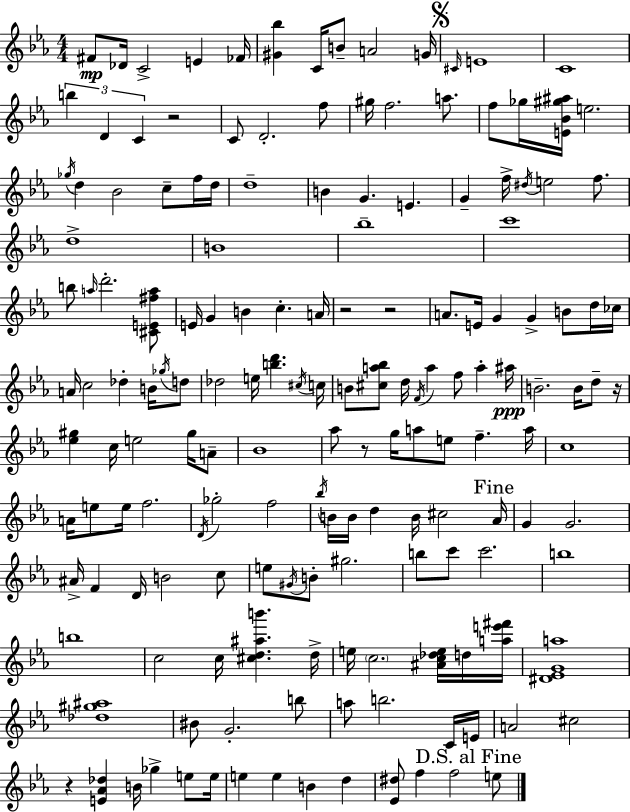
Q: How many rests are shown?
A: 6